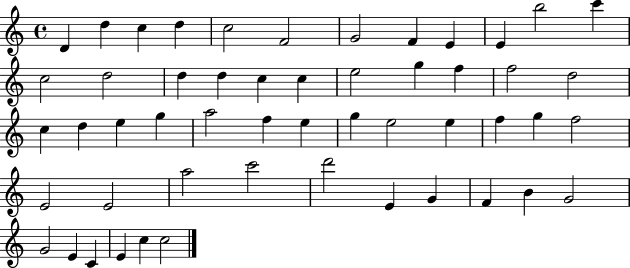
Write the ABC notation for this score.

X:1
T:
M:C
L:1/8
K:C
D2 d2 c2 d2 | c4 F4 | G4 F2 E2 | E2 b4 c'2 |
c4 d4 | d2 d2 c2 c2 | e4 g2 f2 | f4 d4 |
c2 d2 e2 g2 | a4 f2 e2 | g2 e4 e2 | f2 g2 f4 |
E4 E4 | a4 c'4 | d'4 E2 G2 | F2 B2 G4 |
G4 E2 C2 | E2 c2 c4 |]